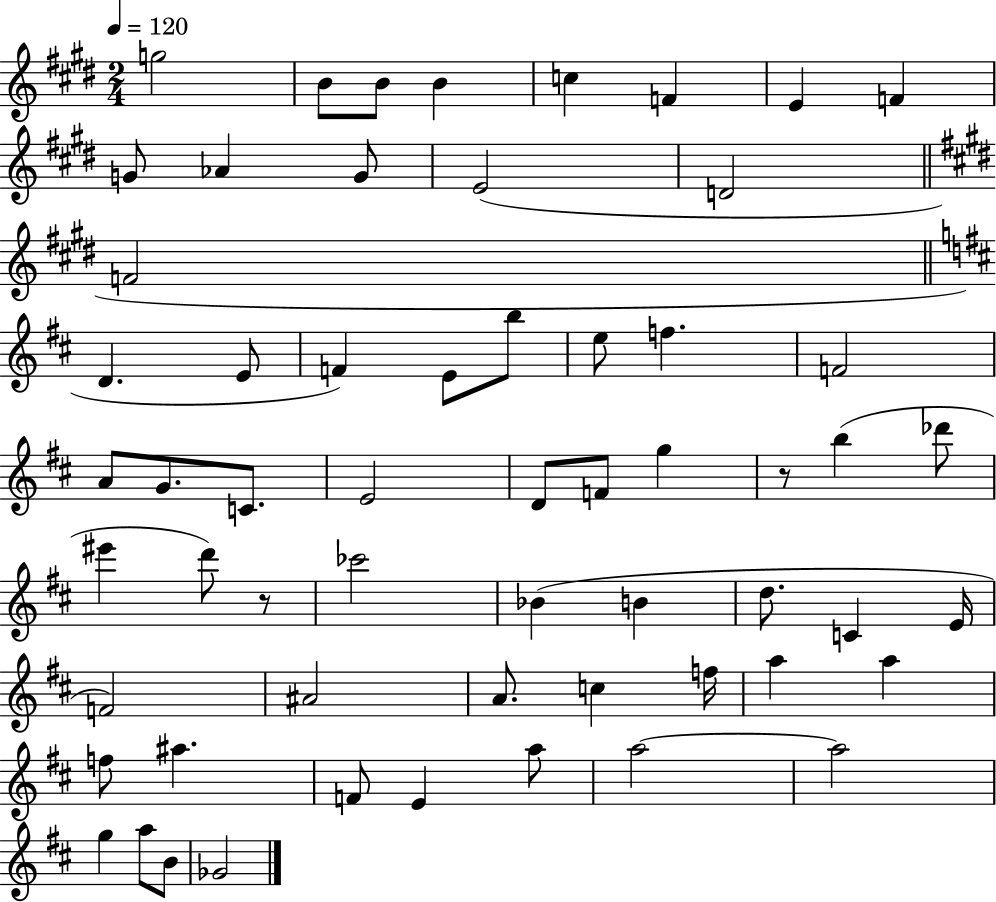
{
  \clef treble
  \numericTimeSignature
  \time 2/4
  \key e \major
  \tempo 4 = 120
  g''2 | b'8 b'8 b'4 | c''4 f'4 | e'4 f'4 | \break g'8 aes'4 g'8 | e'2( | d'2 | \bar "||" \break \key e \major f'2 | \bar "||" \break \key b \minor d'4. e'8 | f'4) e'8 b''8 | e''8 f''4. | f'2 | \break a'8 g'8. c'8. | e'2 | d'8 f'8 g''4 | r8 b''4( des'''8 | \break eis'''4 d'''8) r8 | ces'''2 | bes'4( b'4 | d''8. c'4 e'16 | \break f'2) | ais'2 | a'8. c''4 f''16 | a''4 a''4 | \break f''8 ais''4. | f'8 e'4 a''8 | a''2~ | a''2 | \break g''4 a''8 b'8 | ges'2 | \bar "|."
}